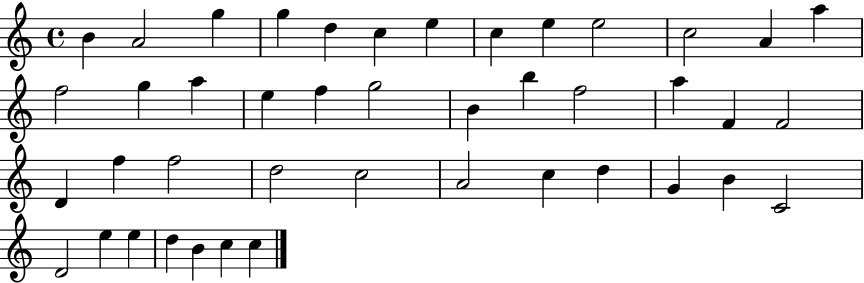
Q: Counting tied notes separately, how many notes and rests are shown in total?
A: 43